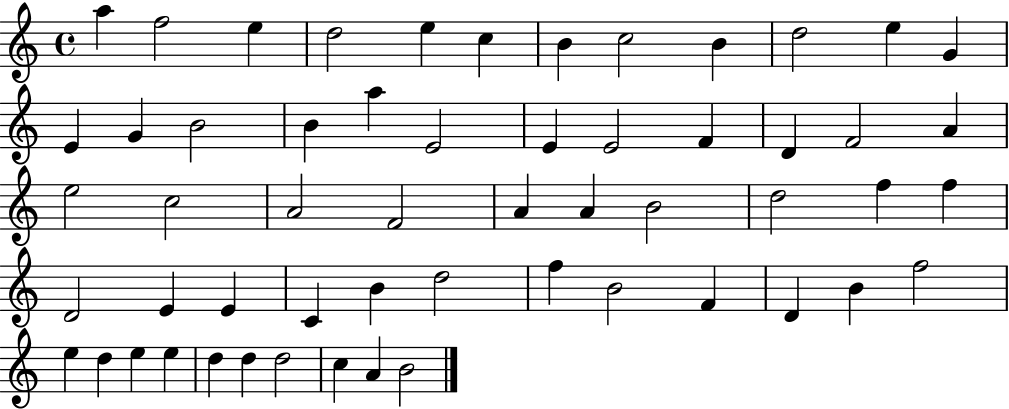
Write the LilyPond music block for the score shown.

{
  \clef treble
  \time 4/4
  \defaultTimeSignature
  \key c \major
  a''4 f''2 e''4 | d''2 e''4 c''4 | b'4 c''2 b'4 | d''2 e''4 g'4 | \break e'4 g'4 b'2 | b'4 a''4 e'2 | e'4 e'2 f'4 | d'4 f'2 a'4 | \break e''2 c''2 | a'2 f'2 | a'4 a'4 b'2 | d''2 f''4 f''4 | \break d'2 e'4 e'4 | c'4 b'4 d''2 | f''4 b'2 f'4 | d'4 b'4 f''2 | \break e''4 d''4 e''4 e''4 | d''4 d''4 d''2 | c''4 a'4 b'2 | \bar "|."
}